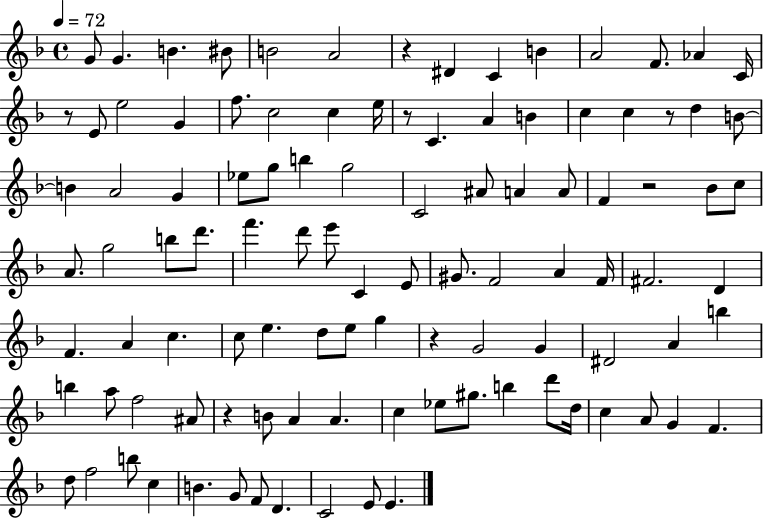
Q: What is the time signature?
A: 4/4